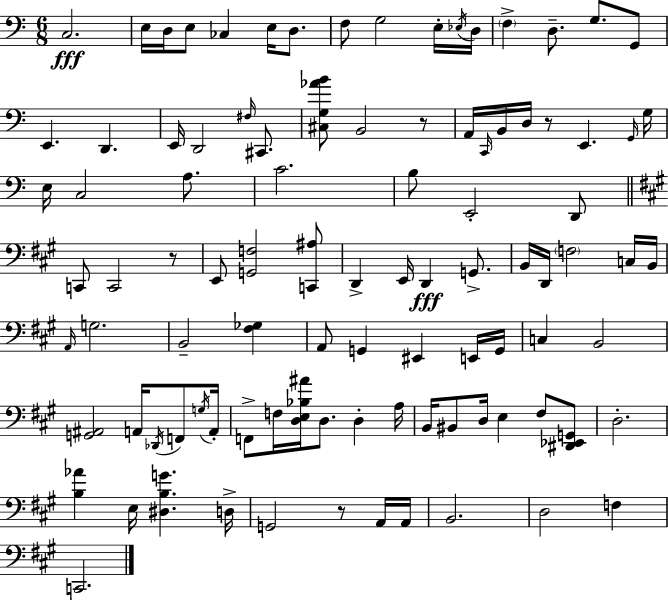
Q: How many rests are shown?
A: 4